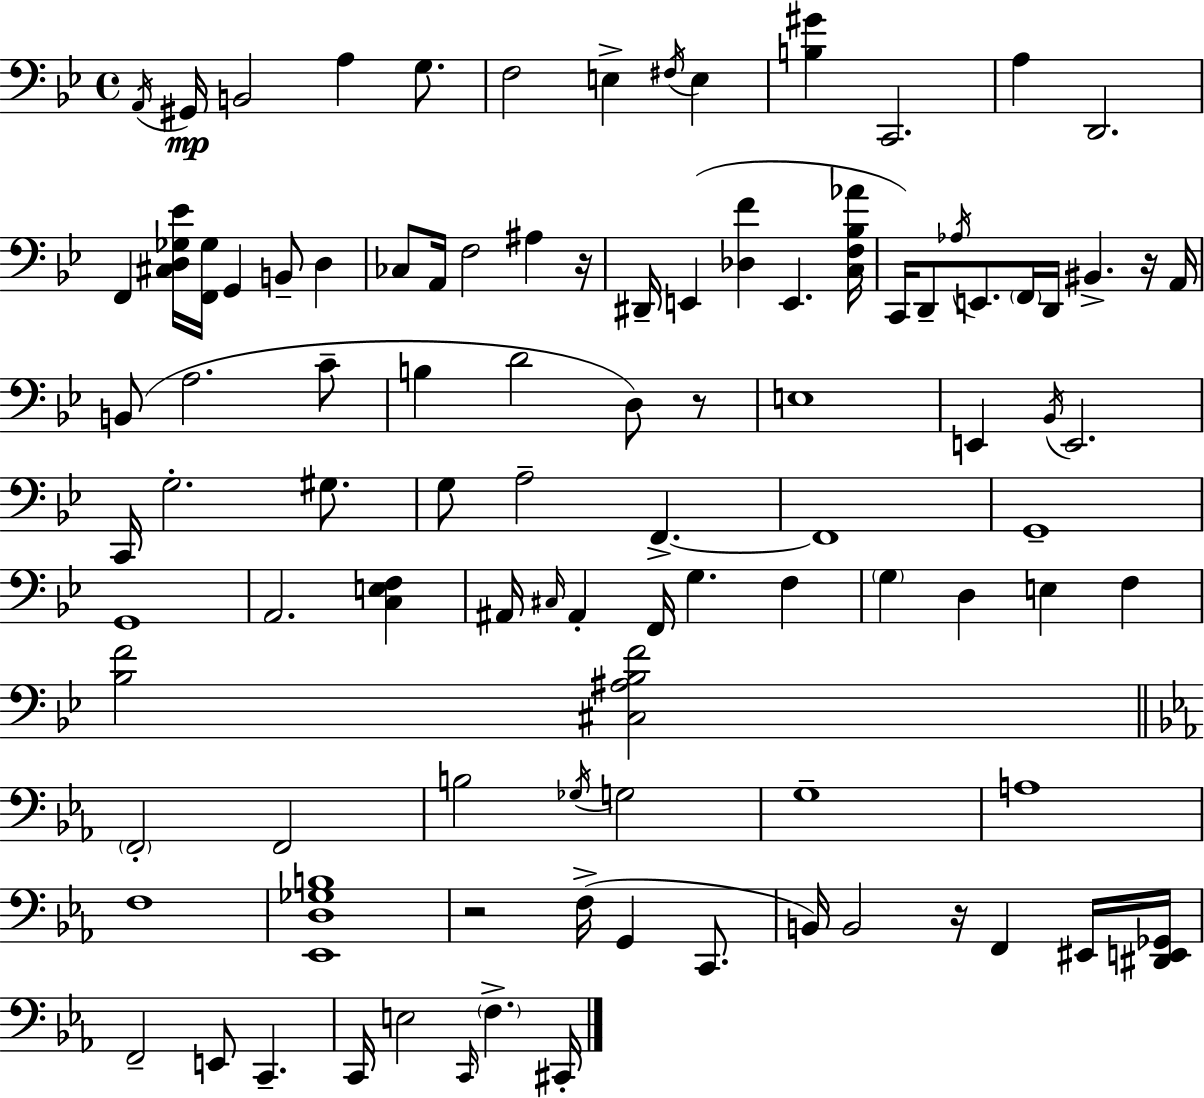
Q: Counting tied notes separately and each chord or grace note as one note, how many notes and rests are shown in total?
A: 99